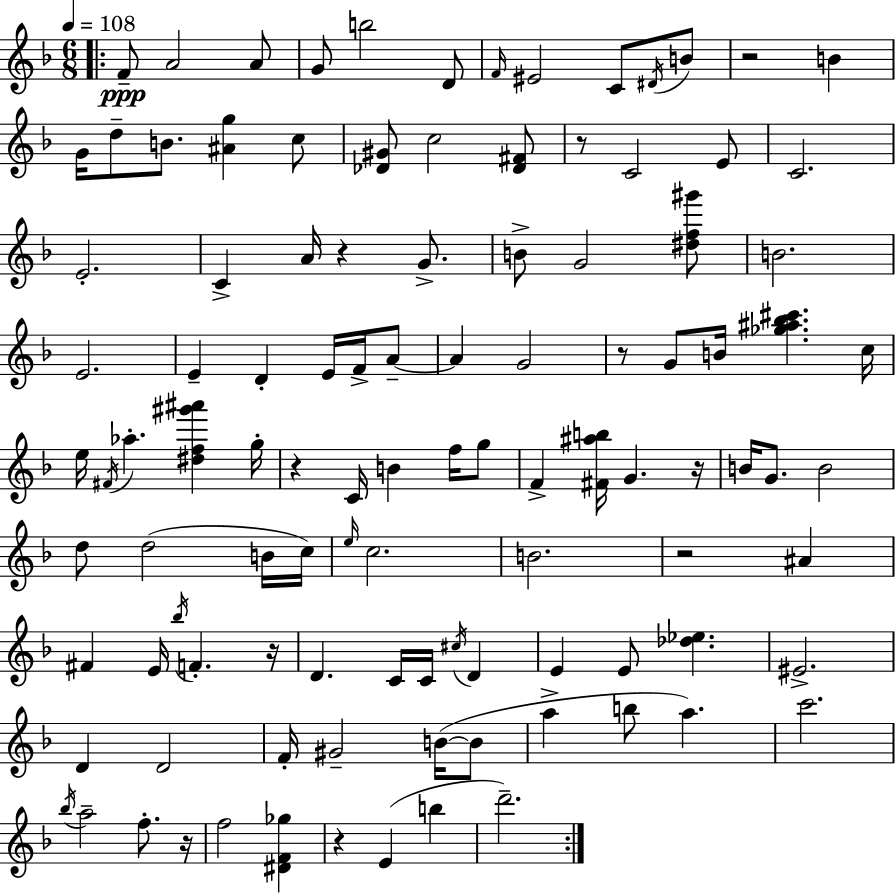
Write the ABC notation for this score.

X:1
T:
M:6/8
L:1/8
Q:1/4=108
K:F
|: !ppp!!tenuto!F A4 A | G =b4 D | {F/2} ^E4 C {/^D/2} =B | z4 =B2 |
G/2 !tenuto!d =B3/2 [^Ag]2 c | [_D^G] c4 [_D^F] | z C4 E | C6 |
.E6 | !accent!C2 A/2 z2 !accent!G3/2 | !accent!=B G4 [^df^g'] | =B6 |
E6 | !tenuto!E2 .D2 E/2 !accent!F/2 !tenuto!A- | A2 G4 | z G =B/2 [_g^a_b^c']3 =c/2 |
e/2 {/^F/2} ._a3 [^d=f^g'^a']2 .=g/2 | z2 C/2 =B2 f/2 g | !accent!F2 [^F^a=b]/2 G3 z/2 | =B/2 G3/2 =B4 |
d (d4 =B/2 c/2) | {e/2} c6 | =B6 | z4 ^A2 |
^F2 E/2 {/b/2} .=F3 z/2 | D3 C/2 C/2 {/^c/2} D2 | E2 E [_d_e]3 | !accent!^E6 |
D2 D4 | .F/2 !tenuto!^G4 (=B/2- =B | !accent!a2 =b a3) | c'6 |
{/b/2} !tenuto!a4 .f3/2 z/2 | f4 [^DF_g]2 | z2 (E2 =b2 | !tenuto!d'6) :|